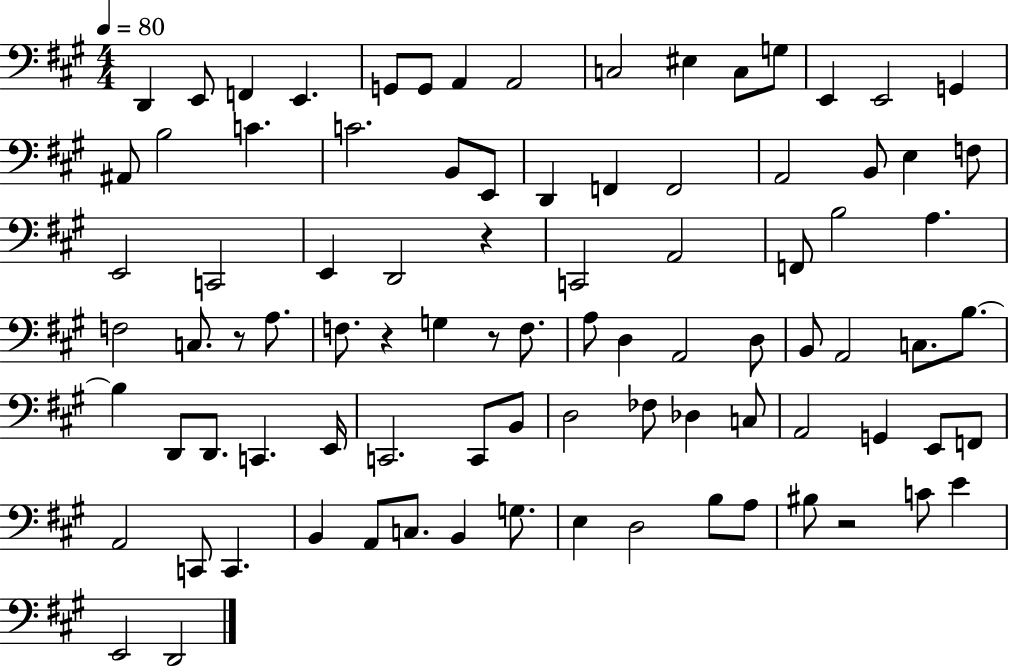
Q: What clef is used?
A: bass